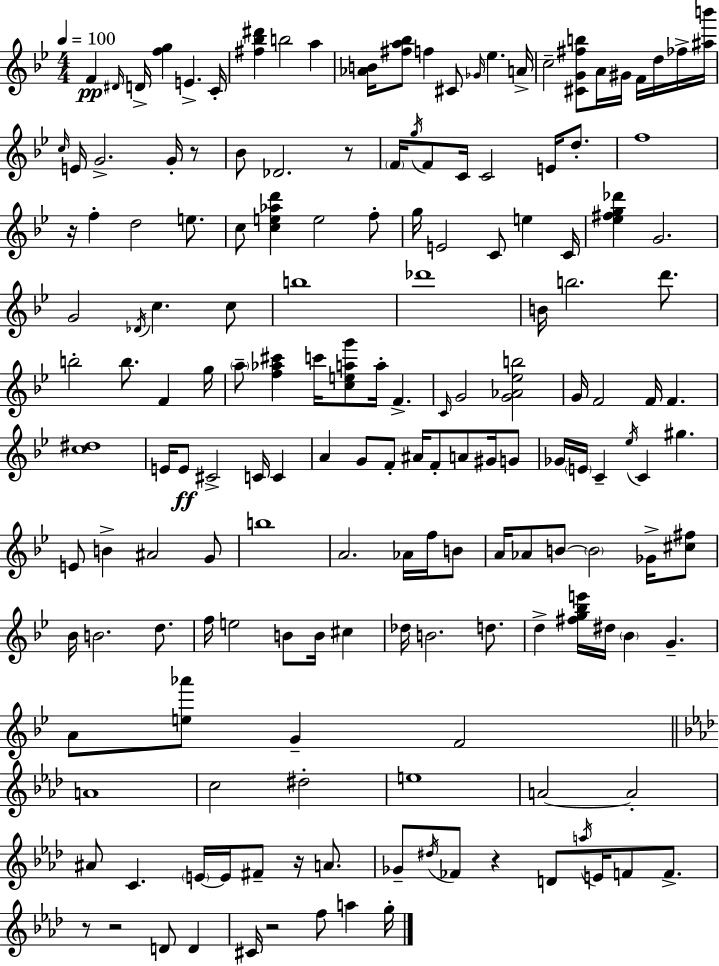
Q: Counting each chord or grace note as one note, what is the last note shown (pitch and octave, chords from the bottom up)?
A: G5